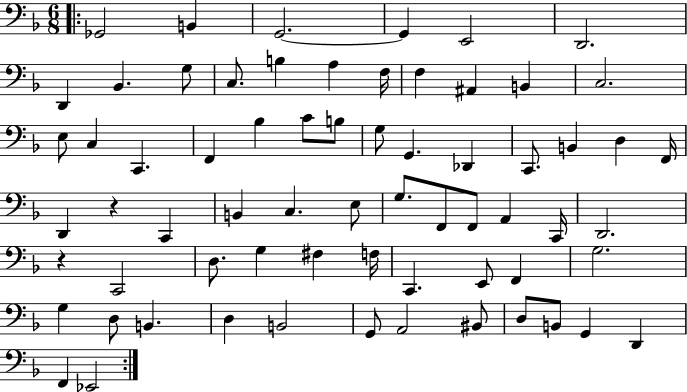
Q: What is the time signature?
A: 6/8